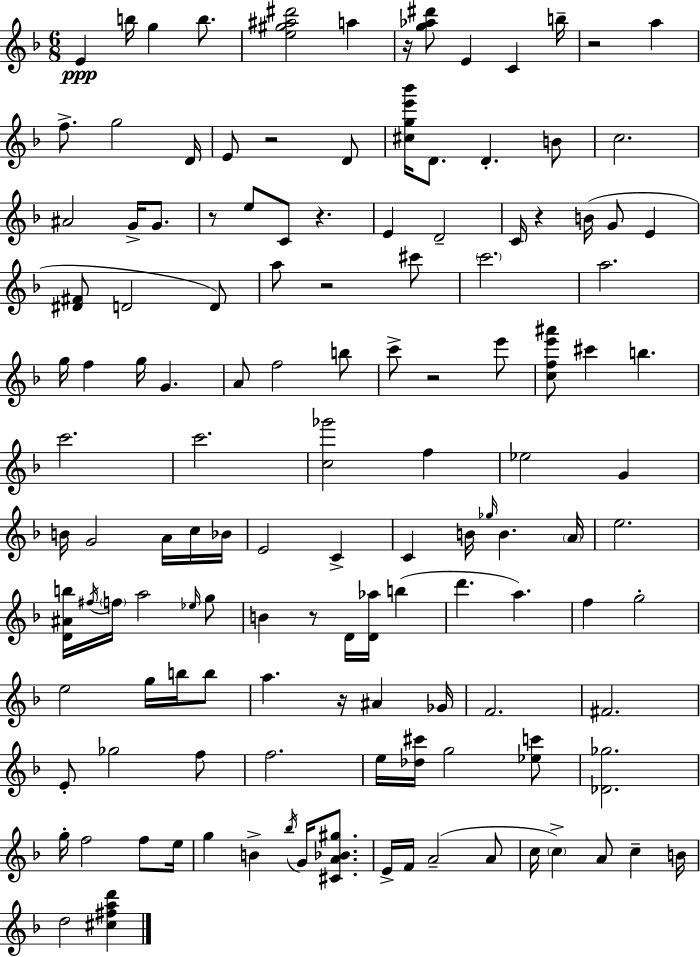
E4/q B5/s G5/q B5/e. [E5,G#5,A#5,D#6]/h A5/q R/s [G5,Ab5,D#6]/e E4/q C4/q B5/s R/h A5/q F5/e. G5/h D4/s E4/e R/h D4/e [C#5,G5,E6,Bb6]/s D4/e. D4/q. B4/e C5/h. A#4/h G4/s G4/e. R/e E5/e C4/e R/q. E4/q D4/h C4/s R/q B4/s G4/e E4/q [D#4,F#4]/e D4/h D4/e A5/e R/h C#6/e C6/h. A5/h. G5/s F5/q G5/s G4/q. A4/e F5/h B5/e C6/e R/h E6/e [C5,F5,E6,A#6]/e C#6/q B5/q. C6/h. C6/h. [C5,Gb6]/h F5/q Eb5/h G4/q B4/s G4/h A4/s C5/s Bb4/s E4/h C4/q C4/q B4/s {Gb5/s} B4/q. A4/s E5/h. [D4,A#4,B5]/s {F#5/s} F5/s A5/h {Eb5/s} G5/e B4/q R/e D4/s [D4,Ab5]/s B5/q D6/q. A5/q. F5/q G5/h E5/h G5/s B5/s B5/e A5/q. R/s A#4/q Gb4/s F4/h. F#4/h. E4/e Gb5/h F5/e F5/h. E5/s [Db5,C#6]/s G5/h [Eb5,C6]/e [Db4,Gb5]/h. G5/s F5/h F5/e E5/s G5/q B4/q {Bb5/s} G4/s [C#4,A4,Bb4,G#5]/e. E4/s F4/s A4/h A4/e C5/s C5/q A4/e C5/q B4/s D5/h [C#5,F#5,A5,D6]/q